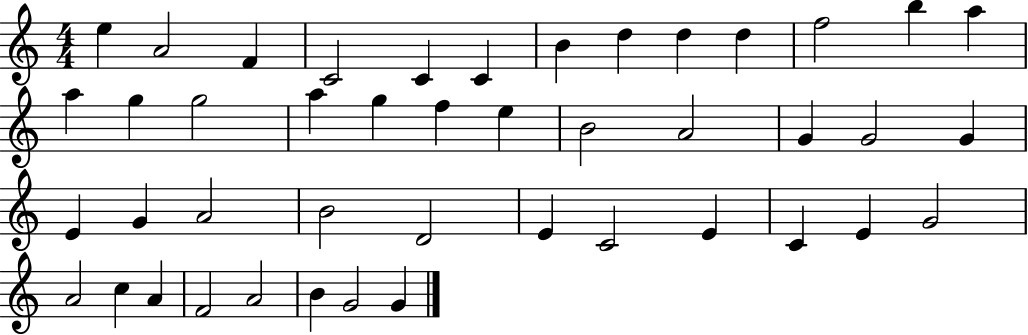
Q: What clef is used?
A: treble